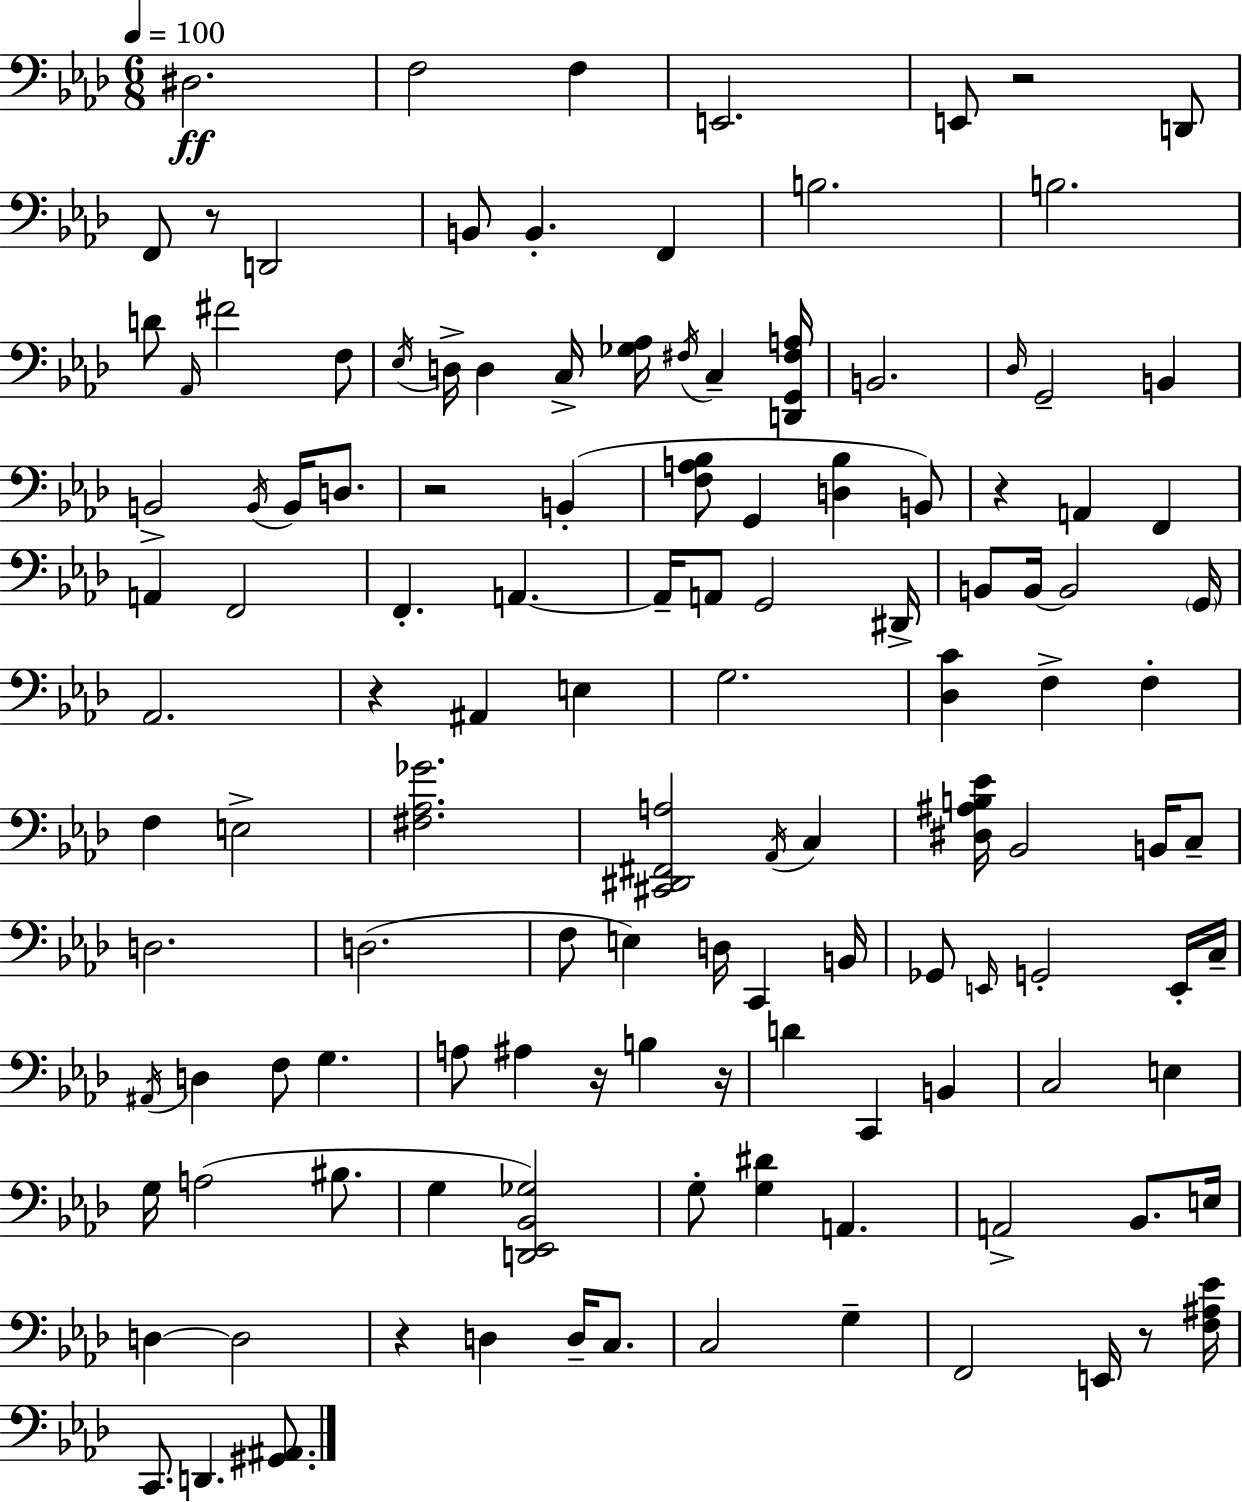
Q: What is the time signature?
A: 6/8